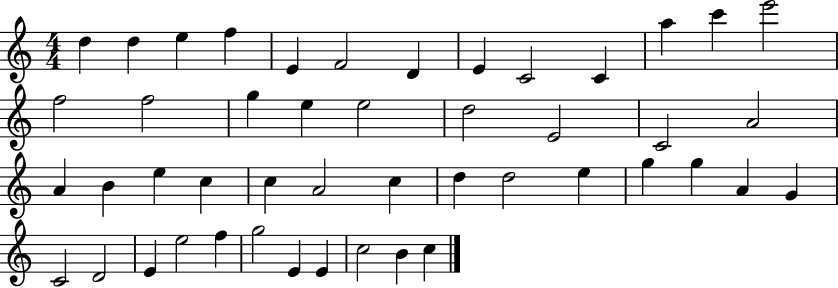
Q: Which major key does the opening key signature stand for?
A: C major